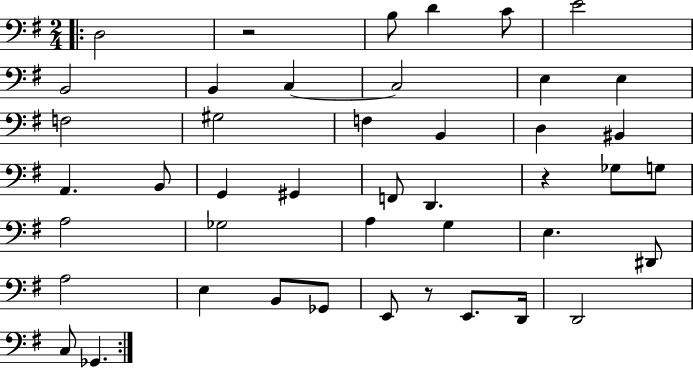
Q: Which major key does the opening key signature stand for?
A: G major